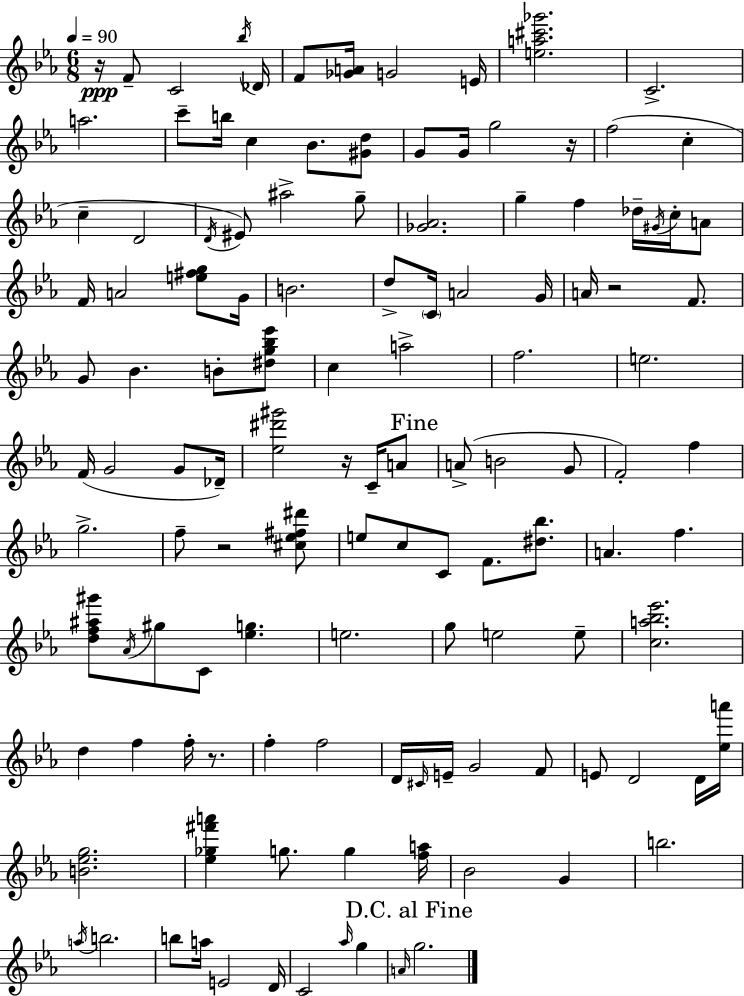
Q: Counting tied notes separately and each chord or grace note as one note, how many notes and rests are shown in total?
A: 124